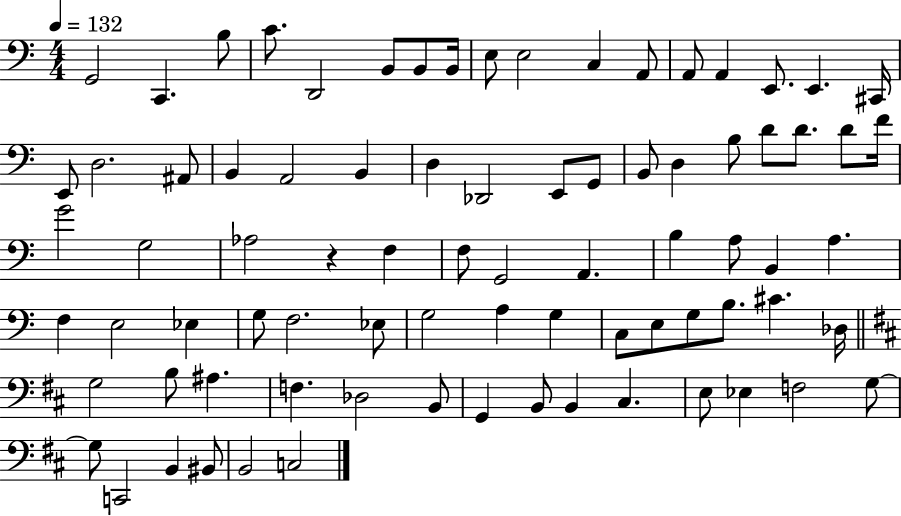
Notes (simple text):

G2/h C2/q. B3/e C4/e. D2/h B2/e B2/e B2/s E3/e E3/h C3/q A2/e A2/e A2/q E2/e. E2/q. C#2/s E2/e D3/h. A#2/e B2/q A2/h B2/q D3/q Db2/h E2/e G2/e B2/e D3/q B3/e D4/e D4/e. D4/e F4/s G4/h G3/h Ab3/h R/q F3/q F3/e G2/h A2/q. B3/q A3/e B2/q A3/q. F3/q E3/h Eb3/q G3/e F3/h. Eb3/e G3/h A3/q G3/q C3/e E3/e G3/e B3/e. C#4/q. Db3/s G3/h B3/e A#3/q. F3/q. Db3/h B2/e G2/q B2/e B2/q C#3/q. E3/e Eb3/q F3/h G3/e G3/e C2/h B2/q B#2/e B2/h C3/h